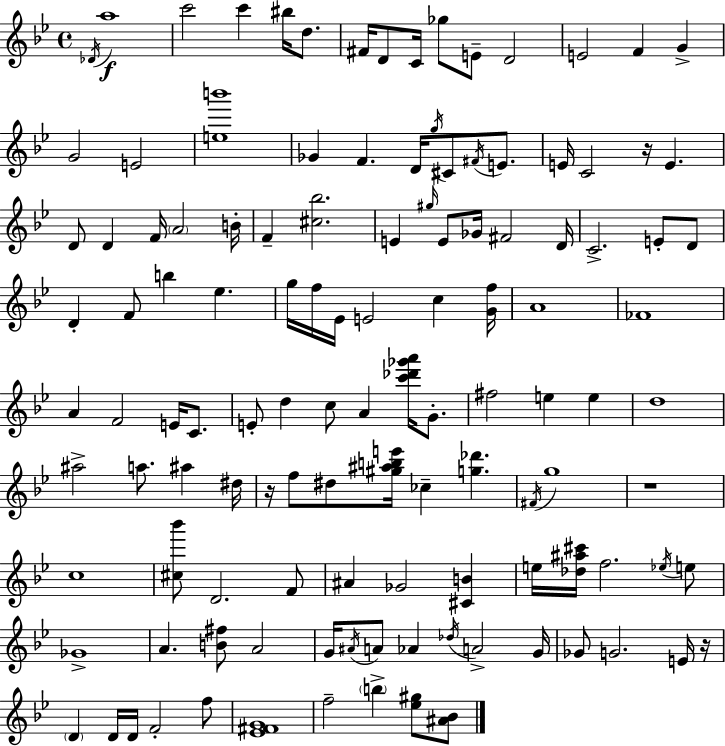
{
  \clef treble
  \time 4/4
  \defaultTimeSignature
  \key bes \major
  \acciaccatura { des'16 }\f a''1 | c'''2 c'''4 bis''16 d''8. | fis'16 d'8 c'16 ges''8 e'8-- d'2 | e'2 f'4 g'4-> | \break g'2 e'2 | <e'' b'''>1 | ges'4 f'4. d'16 \acciaccatura { g''16 } cis'8 \acciaccatura { fis'16 } e'8. | e'16 c'2 r16 e'4. | \break d'8 d'4 f'16 \parenthesize a'2 b'16-. | f'4-- <cis'' bes''>2. | e'4 \grace { gis''16 } e'8 ges'16 fis'2 d'16 | c'2.-> e'8-. d'8 | \break d'4-. f'8 b''4 ees''4. | g''16 f''16 ees'16 e'2 c''4 <g' f''>16 | a'1 | fes'1 | \break a'4 f'2 e'16 c'8. | e'8-. d''4 c''8 a'4 <c''' des''' ges''' a'''>16 g'8.-. | fis''2 e''4 e''4 | d''1 | \break ais''2-> a''8. ais''4 dis''16 | r16 f''8 dis''8 <gis'' ais'' b'' e'''>16 ces''4-- <g'' des'''>4. | \acciaccatura { fis'16 } g''1 | r1 | \break c''1 | <cis'' bes'''>8 d'2. f'8 | ais'4 ges'2 <cis' b'>4 | e''16 <des'' ais'' cis'''>16 f''2. \acciaccatura { ees''16 } e''8 | \break ges'1-> | a'4. <b' fis''>8 a'2 | g'16 \acciaccatura { ais'16 } a'8 aes'4 \acciaccatura { des''16 } a'2-> g'16 | ges'8 g'2. e'16 r16 | \break \parenthesize d'4 d'16 d'16 f'2-. f''8 | <ees' fis' g'>1 | f''2-- \parenthesize b''4-> <ees'' gis''>8 <ais' bes'>8 | \bar "|."
}